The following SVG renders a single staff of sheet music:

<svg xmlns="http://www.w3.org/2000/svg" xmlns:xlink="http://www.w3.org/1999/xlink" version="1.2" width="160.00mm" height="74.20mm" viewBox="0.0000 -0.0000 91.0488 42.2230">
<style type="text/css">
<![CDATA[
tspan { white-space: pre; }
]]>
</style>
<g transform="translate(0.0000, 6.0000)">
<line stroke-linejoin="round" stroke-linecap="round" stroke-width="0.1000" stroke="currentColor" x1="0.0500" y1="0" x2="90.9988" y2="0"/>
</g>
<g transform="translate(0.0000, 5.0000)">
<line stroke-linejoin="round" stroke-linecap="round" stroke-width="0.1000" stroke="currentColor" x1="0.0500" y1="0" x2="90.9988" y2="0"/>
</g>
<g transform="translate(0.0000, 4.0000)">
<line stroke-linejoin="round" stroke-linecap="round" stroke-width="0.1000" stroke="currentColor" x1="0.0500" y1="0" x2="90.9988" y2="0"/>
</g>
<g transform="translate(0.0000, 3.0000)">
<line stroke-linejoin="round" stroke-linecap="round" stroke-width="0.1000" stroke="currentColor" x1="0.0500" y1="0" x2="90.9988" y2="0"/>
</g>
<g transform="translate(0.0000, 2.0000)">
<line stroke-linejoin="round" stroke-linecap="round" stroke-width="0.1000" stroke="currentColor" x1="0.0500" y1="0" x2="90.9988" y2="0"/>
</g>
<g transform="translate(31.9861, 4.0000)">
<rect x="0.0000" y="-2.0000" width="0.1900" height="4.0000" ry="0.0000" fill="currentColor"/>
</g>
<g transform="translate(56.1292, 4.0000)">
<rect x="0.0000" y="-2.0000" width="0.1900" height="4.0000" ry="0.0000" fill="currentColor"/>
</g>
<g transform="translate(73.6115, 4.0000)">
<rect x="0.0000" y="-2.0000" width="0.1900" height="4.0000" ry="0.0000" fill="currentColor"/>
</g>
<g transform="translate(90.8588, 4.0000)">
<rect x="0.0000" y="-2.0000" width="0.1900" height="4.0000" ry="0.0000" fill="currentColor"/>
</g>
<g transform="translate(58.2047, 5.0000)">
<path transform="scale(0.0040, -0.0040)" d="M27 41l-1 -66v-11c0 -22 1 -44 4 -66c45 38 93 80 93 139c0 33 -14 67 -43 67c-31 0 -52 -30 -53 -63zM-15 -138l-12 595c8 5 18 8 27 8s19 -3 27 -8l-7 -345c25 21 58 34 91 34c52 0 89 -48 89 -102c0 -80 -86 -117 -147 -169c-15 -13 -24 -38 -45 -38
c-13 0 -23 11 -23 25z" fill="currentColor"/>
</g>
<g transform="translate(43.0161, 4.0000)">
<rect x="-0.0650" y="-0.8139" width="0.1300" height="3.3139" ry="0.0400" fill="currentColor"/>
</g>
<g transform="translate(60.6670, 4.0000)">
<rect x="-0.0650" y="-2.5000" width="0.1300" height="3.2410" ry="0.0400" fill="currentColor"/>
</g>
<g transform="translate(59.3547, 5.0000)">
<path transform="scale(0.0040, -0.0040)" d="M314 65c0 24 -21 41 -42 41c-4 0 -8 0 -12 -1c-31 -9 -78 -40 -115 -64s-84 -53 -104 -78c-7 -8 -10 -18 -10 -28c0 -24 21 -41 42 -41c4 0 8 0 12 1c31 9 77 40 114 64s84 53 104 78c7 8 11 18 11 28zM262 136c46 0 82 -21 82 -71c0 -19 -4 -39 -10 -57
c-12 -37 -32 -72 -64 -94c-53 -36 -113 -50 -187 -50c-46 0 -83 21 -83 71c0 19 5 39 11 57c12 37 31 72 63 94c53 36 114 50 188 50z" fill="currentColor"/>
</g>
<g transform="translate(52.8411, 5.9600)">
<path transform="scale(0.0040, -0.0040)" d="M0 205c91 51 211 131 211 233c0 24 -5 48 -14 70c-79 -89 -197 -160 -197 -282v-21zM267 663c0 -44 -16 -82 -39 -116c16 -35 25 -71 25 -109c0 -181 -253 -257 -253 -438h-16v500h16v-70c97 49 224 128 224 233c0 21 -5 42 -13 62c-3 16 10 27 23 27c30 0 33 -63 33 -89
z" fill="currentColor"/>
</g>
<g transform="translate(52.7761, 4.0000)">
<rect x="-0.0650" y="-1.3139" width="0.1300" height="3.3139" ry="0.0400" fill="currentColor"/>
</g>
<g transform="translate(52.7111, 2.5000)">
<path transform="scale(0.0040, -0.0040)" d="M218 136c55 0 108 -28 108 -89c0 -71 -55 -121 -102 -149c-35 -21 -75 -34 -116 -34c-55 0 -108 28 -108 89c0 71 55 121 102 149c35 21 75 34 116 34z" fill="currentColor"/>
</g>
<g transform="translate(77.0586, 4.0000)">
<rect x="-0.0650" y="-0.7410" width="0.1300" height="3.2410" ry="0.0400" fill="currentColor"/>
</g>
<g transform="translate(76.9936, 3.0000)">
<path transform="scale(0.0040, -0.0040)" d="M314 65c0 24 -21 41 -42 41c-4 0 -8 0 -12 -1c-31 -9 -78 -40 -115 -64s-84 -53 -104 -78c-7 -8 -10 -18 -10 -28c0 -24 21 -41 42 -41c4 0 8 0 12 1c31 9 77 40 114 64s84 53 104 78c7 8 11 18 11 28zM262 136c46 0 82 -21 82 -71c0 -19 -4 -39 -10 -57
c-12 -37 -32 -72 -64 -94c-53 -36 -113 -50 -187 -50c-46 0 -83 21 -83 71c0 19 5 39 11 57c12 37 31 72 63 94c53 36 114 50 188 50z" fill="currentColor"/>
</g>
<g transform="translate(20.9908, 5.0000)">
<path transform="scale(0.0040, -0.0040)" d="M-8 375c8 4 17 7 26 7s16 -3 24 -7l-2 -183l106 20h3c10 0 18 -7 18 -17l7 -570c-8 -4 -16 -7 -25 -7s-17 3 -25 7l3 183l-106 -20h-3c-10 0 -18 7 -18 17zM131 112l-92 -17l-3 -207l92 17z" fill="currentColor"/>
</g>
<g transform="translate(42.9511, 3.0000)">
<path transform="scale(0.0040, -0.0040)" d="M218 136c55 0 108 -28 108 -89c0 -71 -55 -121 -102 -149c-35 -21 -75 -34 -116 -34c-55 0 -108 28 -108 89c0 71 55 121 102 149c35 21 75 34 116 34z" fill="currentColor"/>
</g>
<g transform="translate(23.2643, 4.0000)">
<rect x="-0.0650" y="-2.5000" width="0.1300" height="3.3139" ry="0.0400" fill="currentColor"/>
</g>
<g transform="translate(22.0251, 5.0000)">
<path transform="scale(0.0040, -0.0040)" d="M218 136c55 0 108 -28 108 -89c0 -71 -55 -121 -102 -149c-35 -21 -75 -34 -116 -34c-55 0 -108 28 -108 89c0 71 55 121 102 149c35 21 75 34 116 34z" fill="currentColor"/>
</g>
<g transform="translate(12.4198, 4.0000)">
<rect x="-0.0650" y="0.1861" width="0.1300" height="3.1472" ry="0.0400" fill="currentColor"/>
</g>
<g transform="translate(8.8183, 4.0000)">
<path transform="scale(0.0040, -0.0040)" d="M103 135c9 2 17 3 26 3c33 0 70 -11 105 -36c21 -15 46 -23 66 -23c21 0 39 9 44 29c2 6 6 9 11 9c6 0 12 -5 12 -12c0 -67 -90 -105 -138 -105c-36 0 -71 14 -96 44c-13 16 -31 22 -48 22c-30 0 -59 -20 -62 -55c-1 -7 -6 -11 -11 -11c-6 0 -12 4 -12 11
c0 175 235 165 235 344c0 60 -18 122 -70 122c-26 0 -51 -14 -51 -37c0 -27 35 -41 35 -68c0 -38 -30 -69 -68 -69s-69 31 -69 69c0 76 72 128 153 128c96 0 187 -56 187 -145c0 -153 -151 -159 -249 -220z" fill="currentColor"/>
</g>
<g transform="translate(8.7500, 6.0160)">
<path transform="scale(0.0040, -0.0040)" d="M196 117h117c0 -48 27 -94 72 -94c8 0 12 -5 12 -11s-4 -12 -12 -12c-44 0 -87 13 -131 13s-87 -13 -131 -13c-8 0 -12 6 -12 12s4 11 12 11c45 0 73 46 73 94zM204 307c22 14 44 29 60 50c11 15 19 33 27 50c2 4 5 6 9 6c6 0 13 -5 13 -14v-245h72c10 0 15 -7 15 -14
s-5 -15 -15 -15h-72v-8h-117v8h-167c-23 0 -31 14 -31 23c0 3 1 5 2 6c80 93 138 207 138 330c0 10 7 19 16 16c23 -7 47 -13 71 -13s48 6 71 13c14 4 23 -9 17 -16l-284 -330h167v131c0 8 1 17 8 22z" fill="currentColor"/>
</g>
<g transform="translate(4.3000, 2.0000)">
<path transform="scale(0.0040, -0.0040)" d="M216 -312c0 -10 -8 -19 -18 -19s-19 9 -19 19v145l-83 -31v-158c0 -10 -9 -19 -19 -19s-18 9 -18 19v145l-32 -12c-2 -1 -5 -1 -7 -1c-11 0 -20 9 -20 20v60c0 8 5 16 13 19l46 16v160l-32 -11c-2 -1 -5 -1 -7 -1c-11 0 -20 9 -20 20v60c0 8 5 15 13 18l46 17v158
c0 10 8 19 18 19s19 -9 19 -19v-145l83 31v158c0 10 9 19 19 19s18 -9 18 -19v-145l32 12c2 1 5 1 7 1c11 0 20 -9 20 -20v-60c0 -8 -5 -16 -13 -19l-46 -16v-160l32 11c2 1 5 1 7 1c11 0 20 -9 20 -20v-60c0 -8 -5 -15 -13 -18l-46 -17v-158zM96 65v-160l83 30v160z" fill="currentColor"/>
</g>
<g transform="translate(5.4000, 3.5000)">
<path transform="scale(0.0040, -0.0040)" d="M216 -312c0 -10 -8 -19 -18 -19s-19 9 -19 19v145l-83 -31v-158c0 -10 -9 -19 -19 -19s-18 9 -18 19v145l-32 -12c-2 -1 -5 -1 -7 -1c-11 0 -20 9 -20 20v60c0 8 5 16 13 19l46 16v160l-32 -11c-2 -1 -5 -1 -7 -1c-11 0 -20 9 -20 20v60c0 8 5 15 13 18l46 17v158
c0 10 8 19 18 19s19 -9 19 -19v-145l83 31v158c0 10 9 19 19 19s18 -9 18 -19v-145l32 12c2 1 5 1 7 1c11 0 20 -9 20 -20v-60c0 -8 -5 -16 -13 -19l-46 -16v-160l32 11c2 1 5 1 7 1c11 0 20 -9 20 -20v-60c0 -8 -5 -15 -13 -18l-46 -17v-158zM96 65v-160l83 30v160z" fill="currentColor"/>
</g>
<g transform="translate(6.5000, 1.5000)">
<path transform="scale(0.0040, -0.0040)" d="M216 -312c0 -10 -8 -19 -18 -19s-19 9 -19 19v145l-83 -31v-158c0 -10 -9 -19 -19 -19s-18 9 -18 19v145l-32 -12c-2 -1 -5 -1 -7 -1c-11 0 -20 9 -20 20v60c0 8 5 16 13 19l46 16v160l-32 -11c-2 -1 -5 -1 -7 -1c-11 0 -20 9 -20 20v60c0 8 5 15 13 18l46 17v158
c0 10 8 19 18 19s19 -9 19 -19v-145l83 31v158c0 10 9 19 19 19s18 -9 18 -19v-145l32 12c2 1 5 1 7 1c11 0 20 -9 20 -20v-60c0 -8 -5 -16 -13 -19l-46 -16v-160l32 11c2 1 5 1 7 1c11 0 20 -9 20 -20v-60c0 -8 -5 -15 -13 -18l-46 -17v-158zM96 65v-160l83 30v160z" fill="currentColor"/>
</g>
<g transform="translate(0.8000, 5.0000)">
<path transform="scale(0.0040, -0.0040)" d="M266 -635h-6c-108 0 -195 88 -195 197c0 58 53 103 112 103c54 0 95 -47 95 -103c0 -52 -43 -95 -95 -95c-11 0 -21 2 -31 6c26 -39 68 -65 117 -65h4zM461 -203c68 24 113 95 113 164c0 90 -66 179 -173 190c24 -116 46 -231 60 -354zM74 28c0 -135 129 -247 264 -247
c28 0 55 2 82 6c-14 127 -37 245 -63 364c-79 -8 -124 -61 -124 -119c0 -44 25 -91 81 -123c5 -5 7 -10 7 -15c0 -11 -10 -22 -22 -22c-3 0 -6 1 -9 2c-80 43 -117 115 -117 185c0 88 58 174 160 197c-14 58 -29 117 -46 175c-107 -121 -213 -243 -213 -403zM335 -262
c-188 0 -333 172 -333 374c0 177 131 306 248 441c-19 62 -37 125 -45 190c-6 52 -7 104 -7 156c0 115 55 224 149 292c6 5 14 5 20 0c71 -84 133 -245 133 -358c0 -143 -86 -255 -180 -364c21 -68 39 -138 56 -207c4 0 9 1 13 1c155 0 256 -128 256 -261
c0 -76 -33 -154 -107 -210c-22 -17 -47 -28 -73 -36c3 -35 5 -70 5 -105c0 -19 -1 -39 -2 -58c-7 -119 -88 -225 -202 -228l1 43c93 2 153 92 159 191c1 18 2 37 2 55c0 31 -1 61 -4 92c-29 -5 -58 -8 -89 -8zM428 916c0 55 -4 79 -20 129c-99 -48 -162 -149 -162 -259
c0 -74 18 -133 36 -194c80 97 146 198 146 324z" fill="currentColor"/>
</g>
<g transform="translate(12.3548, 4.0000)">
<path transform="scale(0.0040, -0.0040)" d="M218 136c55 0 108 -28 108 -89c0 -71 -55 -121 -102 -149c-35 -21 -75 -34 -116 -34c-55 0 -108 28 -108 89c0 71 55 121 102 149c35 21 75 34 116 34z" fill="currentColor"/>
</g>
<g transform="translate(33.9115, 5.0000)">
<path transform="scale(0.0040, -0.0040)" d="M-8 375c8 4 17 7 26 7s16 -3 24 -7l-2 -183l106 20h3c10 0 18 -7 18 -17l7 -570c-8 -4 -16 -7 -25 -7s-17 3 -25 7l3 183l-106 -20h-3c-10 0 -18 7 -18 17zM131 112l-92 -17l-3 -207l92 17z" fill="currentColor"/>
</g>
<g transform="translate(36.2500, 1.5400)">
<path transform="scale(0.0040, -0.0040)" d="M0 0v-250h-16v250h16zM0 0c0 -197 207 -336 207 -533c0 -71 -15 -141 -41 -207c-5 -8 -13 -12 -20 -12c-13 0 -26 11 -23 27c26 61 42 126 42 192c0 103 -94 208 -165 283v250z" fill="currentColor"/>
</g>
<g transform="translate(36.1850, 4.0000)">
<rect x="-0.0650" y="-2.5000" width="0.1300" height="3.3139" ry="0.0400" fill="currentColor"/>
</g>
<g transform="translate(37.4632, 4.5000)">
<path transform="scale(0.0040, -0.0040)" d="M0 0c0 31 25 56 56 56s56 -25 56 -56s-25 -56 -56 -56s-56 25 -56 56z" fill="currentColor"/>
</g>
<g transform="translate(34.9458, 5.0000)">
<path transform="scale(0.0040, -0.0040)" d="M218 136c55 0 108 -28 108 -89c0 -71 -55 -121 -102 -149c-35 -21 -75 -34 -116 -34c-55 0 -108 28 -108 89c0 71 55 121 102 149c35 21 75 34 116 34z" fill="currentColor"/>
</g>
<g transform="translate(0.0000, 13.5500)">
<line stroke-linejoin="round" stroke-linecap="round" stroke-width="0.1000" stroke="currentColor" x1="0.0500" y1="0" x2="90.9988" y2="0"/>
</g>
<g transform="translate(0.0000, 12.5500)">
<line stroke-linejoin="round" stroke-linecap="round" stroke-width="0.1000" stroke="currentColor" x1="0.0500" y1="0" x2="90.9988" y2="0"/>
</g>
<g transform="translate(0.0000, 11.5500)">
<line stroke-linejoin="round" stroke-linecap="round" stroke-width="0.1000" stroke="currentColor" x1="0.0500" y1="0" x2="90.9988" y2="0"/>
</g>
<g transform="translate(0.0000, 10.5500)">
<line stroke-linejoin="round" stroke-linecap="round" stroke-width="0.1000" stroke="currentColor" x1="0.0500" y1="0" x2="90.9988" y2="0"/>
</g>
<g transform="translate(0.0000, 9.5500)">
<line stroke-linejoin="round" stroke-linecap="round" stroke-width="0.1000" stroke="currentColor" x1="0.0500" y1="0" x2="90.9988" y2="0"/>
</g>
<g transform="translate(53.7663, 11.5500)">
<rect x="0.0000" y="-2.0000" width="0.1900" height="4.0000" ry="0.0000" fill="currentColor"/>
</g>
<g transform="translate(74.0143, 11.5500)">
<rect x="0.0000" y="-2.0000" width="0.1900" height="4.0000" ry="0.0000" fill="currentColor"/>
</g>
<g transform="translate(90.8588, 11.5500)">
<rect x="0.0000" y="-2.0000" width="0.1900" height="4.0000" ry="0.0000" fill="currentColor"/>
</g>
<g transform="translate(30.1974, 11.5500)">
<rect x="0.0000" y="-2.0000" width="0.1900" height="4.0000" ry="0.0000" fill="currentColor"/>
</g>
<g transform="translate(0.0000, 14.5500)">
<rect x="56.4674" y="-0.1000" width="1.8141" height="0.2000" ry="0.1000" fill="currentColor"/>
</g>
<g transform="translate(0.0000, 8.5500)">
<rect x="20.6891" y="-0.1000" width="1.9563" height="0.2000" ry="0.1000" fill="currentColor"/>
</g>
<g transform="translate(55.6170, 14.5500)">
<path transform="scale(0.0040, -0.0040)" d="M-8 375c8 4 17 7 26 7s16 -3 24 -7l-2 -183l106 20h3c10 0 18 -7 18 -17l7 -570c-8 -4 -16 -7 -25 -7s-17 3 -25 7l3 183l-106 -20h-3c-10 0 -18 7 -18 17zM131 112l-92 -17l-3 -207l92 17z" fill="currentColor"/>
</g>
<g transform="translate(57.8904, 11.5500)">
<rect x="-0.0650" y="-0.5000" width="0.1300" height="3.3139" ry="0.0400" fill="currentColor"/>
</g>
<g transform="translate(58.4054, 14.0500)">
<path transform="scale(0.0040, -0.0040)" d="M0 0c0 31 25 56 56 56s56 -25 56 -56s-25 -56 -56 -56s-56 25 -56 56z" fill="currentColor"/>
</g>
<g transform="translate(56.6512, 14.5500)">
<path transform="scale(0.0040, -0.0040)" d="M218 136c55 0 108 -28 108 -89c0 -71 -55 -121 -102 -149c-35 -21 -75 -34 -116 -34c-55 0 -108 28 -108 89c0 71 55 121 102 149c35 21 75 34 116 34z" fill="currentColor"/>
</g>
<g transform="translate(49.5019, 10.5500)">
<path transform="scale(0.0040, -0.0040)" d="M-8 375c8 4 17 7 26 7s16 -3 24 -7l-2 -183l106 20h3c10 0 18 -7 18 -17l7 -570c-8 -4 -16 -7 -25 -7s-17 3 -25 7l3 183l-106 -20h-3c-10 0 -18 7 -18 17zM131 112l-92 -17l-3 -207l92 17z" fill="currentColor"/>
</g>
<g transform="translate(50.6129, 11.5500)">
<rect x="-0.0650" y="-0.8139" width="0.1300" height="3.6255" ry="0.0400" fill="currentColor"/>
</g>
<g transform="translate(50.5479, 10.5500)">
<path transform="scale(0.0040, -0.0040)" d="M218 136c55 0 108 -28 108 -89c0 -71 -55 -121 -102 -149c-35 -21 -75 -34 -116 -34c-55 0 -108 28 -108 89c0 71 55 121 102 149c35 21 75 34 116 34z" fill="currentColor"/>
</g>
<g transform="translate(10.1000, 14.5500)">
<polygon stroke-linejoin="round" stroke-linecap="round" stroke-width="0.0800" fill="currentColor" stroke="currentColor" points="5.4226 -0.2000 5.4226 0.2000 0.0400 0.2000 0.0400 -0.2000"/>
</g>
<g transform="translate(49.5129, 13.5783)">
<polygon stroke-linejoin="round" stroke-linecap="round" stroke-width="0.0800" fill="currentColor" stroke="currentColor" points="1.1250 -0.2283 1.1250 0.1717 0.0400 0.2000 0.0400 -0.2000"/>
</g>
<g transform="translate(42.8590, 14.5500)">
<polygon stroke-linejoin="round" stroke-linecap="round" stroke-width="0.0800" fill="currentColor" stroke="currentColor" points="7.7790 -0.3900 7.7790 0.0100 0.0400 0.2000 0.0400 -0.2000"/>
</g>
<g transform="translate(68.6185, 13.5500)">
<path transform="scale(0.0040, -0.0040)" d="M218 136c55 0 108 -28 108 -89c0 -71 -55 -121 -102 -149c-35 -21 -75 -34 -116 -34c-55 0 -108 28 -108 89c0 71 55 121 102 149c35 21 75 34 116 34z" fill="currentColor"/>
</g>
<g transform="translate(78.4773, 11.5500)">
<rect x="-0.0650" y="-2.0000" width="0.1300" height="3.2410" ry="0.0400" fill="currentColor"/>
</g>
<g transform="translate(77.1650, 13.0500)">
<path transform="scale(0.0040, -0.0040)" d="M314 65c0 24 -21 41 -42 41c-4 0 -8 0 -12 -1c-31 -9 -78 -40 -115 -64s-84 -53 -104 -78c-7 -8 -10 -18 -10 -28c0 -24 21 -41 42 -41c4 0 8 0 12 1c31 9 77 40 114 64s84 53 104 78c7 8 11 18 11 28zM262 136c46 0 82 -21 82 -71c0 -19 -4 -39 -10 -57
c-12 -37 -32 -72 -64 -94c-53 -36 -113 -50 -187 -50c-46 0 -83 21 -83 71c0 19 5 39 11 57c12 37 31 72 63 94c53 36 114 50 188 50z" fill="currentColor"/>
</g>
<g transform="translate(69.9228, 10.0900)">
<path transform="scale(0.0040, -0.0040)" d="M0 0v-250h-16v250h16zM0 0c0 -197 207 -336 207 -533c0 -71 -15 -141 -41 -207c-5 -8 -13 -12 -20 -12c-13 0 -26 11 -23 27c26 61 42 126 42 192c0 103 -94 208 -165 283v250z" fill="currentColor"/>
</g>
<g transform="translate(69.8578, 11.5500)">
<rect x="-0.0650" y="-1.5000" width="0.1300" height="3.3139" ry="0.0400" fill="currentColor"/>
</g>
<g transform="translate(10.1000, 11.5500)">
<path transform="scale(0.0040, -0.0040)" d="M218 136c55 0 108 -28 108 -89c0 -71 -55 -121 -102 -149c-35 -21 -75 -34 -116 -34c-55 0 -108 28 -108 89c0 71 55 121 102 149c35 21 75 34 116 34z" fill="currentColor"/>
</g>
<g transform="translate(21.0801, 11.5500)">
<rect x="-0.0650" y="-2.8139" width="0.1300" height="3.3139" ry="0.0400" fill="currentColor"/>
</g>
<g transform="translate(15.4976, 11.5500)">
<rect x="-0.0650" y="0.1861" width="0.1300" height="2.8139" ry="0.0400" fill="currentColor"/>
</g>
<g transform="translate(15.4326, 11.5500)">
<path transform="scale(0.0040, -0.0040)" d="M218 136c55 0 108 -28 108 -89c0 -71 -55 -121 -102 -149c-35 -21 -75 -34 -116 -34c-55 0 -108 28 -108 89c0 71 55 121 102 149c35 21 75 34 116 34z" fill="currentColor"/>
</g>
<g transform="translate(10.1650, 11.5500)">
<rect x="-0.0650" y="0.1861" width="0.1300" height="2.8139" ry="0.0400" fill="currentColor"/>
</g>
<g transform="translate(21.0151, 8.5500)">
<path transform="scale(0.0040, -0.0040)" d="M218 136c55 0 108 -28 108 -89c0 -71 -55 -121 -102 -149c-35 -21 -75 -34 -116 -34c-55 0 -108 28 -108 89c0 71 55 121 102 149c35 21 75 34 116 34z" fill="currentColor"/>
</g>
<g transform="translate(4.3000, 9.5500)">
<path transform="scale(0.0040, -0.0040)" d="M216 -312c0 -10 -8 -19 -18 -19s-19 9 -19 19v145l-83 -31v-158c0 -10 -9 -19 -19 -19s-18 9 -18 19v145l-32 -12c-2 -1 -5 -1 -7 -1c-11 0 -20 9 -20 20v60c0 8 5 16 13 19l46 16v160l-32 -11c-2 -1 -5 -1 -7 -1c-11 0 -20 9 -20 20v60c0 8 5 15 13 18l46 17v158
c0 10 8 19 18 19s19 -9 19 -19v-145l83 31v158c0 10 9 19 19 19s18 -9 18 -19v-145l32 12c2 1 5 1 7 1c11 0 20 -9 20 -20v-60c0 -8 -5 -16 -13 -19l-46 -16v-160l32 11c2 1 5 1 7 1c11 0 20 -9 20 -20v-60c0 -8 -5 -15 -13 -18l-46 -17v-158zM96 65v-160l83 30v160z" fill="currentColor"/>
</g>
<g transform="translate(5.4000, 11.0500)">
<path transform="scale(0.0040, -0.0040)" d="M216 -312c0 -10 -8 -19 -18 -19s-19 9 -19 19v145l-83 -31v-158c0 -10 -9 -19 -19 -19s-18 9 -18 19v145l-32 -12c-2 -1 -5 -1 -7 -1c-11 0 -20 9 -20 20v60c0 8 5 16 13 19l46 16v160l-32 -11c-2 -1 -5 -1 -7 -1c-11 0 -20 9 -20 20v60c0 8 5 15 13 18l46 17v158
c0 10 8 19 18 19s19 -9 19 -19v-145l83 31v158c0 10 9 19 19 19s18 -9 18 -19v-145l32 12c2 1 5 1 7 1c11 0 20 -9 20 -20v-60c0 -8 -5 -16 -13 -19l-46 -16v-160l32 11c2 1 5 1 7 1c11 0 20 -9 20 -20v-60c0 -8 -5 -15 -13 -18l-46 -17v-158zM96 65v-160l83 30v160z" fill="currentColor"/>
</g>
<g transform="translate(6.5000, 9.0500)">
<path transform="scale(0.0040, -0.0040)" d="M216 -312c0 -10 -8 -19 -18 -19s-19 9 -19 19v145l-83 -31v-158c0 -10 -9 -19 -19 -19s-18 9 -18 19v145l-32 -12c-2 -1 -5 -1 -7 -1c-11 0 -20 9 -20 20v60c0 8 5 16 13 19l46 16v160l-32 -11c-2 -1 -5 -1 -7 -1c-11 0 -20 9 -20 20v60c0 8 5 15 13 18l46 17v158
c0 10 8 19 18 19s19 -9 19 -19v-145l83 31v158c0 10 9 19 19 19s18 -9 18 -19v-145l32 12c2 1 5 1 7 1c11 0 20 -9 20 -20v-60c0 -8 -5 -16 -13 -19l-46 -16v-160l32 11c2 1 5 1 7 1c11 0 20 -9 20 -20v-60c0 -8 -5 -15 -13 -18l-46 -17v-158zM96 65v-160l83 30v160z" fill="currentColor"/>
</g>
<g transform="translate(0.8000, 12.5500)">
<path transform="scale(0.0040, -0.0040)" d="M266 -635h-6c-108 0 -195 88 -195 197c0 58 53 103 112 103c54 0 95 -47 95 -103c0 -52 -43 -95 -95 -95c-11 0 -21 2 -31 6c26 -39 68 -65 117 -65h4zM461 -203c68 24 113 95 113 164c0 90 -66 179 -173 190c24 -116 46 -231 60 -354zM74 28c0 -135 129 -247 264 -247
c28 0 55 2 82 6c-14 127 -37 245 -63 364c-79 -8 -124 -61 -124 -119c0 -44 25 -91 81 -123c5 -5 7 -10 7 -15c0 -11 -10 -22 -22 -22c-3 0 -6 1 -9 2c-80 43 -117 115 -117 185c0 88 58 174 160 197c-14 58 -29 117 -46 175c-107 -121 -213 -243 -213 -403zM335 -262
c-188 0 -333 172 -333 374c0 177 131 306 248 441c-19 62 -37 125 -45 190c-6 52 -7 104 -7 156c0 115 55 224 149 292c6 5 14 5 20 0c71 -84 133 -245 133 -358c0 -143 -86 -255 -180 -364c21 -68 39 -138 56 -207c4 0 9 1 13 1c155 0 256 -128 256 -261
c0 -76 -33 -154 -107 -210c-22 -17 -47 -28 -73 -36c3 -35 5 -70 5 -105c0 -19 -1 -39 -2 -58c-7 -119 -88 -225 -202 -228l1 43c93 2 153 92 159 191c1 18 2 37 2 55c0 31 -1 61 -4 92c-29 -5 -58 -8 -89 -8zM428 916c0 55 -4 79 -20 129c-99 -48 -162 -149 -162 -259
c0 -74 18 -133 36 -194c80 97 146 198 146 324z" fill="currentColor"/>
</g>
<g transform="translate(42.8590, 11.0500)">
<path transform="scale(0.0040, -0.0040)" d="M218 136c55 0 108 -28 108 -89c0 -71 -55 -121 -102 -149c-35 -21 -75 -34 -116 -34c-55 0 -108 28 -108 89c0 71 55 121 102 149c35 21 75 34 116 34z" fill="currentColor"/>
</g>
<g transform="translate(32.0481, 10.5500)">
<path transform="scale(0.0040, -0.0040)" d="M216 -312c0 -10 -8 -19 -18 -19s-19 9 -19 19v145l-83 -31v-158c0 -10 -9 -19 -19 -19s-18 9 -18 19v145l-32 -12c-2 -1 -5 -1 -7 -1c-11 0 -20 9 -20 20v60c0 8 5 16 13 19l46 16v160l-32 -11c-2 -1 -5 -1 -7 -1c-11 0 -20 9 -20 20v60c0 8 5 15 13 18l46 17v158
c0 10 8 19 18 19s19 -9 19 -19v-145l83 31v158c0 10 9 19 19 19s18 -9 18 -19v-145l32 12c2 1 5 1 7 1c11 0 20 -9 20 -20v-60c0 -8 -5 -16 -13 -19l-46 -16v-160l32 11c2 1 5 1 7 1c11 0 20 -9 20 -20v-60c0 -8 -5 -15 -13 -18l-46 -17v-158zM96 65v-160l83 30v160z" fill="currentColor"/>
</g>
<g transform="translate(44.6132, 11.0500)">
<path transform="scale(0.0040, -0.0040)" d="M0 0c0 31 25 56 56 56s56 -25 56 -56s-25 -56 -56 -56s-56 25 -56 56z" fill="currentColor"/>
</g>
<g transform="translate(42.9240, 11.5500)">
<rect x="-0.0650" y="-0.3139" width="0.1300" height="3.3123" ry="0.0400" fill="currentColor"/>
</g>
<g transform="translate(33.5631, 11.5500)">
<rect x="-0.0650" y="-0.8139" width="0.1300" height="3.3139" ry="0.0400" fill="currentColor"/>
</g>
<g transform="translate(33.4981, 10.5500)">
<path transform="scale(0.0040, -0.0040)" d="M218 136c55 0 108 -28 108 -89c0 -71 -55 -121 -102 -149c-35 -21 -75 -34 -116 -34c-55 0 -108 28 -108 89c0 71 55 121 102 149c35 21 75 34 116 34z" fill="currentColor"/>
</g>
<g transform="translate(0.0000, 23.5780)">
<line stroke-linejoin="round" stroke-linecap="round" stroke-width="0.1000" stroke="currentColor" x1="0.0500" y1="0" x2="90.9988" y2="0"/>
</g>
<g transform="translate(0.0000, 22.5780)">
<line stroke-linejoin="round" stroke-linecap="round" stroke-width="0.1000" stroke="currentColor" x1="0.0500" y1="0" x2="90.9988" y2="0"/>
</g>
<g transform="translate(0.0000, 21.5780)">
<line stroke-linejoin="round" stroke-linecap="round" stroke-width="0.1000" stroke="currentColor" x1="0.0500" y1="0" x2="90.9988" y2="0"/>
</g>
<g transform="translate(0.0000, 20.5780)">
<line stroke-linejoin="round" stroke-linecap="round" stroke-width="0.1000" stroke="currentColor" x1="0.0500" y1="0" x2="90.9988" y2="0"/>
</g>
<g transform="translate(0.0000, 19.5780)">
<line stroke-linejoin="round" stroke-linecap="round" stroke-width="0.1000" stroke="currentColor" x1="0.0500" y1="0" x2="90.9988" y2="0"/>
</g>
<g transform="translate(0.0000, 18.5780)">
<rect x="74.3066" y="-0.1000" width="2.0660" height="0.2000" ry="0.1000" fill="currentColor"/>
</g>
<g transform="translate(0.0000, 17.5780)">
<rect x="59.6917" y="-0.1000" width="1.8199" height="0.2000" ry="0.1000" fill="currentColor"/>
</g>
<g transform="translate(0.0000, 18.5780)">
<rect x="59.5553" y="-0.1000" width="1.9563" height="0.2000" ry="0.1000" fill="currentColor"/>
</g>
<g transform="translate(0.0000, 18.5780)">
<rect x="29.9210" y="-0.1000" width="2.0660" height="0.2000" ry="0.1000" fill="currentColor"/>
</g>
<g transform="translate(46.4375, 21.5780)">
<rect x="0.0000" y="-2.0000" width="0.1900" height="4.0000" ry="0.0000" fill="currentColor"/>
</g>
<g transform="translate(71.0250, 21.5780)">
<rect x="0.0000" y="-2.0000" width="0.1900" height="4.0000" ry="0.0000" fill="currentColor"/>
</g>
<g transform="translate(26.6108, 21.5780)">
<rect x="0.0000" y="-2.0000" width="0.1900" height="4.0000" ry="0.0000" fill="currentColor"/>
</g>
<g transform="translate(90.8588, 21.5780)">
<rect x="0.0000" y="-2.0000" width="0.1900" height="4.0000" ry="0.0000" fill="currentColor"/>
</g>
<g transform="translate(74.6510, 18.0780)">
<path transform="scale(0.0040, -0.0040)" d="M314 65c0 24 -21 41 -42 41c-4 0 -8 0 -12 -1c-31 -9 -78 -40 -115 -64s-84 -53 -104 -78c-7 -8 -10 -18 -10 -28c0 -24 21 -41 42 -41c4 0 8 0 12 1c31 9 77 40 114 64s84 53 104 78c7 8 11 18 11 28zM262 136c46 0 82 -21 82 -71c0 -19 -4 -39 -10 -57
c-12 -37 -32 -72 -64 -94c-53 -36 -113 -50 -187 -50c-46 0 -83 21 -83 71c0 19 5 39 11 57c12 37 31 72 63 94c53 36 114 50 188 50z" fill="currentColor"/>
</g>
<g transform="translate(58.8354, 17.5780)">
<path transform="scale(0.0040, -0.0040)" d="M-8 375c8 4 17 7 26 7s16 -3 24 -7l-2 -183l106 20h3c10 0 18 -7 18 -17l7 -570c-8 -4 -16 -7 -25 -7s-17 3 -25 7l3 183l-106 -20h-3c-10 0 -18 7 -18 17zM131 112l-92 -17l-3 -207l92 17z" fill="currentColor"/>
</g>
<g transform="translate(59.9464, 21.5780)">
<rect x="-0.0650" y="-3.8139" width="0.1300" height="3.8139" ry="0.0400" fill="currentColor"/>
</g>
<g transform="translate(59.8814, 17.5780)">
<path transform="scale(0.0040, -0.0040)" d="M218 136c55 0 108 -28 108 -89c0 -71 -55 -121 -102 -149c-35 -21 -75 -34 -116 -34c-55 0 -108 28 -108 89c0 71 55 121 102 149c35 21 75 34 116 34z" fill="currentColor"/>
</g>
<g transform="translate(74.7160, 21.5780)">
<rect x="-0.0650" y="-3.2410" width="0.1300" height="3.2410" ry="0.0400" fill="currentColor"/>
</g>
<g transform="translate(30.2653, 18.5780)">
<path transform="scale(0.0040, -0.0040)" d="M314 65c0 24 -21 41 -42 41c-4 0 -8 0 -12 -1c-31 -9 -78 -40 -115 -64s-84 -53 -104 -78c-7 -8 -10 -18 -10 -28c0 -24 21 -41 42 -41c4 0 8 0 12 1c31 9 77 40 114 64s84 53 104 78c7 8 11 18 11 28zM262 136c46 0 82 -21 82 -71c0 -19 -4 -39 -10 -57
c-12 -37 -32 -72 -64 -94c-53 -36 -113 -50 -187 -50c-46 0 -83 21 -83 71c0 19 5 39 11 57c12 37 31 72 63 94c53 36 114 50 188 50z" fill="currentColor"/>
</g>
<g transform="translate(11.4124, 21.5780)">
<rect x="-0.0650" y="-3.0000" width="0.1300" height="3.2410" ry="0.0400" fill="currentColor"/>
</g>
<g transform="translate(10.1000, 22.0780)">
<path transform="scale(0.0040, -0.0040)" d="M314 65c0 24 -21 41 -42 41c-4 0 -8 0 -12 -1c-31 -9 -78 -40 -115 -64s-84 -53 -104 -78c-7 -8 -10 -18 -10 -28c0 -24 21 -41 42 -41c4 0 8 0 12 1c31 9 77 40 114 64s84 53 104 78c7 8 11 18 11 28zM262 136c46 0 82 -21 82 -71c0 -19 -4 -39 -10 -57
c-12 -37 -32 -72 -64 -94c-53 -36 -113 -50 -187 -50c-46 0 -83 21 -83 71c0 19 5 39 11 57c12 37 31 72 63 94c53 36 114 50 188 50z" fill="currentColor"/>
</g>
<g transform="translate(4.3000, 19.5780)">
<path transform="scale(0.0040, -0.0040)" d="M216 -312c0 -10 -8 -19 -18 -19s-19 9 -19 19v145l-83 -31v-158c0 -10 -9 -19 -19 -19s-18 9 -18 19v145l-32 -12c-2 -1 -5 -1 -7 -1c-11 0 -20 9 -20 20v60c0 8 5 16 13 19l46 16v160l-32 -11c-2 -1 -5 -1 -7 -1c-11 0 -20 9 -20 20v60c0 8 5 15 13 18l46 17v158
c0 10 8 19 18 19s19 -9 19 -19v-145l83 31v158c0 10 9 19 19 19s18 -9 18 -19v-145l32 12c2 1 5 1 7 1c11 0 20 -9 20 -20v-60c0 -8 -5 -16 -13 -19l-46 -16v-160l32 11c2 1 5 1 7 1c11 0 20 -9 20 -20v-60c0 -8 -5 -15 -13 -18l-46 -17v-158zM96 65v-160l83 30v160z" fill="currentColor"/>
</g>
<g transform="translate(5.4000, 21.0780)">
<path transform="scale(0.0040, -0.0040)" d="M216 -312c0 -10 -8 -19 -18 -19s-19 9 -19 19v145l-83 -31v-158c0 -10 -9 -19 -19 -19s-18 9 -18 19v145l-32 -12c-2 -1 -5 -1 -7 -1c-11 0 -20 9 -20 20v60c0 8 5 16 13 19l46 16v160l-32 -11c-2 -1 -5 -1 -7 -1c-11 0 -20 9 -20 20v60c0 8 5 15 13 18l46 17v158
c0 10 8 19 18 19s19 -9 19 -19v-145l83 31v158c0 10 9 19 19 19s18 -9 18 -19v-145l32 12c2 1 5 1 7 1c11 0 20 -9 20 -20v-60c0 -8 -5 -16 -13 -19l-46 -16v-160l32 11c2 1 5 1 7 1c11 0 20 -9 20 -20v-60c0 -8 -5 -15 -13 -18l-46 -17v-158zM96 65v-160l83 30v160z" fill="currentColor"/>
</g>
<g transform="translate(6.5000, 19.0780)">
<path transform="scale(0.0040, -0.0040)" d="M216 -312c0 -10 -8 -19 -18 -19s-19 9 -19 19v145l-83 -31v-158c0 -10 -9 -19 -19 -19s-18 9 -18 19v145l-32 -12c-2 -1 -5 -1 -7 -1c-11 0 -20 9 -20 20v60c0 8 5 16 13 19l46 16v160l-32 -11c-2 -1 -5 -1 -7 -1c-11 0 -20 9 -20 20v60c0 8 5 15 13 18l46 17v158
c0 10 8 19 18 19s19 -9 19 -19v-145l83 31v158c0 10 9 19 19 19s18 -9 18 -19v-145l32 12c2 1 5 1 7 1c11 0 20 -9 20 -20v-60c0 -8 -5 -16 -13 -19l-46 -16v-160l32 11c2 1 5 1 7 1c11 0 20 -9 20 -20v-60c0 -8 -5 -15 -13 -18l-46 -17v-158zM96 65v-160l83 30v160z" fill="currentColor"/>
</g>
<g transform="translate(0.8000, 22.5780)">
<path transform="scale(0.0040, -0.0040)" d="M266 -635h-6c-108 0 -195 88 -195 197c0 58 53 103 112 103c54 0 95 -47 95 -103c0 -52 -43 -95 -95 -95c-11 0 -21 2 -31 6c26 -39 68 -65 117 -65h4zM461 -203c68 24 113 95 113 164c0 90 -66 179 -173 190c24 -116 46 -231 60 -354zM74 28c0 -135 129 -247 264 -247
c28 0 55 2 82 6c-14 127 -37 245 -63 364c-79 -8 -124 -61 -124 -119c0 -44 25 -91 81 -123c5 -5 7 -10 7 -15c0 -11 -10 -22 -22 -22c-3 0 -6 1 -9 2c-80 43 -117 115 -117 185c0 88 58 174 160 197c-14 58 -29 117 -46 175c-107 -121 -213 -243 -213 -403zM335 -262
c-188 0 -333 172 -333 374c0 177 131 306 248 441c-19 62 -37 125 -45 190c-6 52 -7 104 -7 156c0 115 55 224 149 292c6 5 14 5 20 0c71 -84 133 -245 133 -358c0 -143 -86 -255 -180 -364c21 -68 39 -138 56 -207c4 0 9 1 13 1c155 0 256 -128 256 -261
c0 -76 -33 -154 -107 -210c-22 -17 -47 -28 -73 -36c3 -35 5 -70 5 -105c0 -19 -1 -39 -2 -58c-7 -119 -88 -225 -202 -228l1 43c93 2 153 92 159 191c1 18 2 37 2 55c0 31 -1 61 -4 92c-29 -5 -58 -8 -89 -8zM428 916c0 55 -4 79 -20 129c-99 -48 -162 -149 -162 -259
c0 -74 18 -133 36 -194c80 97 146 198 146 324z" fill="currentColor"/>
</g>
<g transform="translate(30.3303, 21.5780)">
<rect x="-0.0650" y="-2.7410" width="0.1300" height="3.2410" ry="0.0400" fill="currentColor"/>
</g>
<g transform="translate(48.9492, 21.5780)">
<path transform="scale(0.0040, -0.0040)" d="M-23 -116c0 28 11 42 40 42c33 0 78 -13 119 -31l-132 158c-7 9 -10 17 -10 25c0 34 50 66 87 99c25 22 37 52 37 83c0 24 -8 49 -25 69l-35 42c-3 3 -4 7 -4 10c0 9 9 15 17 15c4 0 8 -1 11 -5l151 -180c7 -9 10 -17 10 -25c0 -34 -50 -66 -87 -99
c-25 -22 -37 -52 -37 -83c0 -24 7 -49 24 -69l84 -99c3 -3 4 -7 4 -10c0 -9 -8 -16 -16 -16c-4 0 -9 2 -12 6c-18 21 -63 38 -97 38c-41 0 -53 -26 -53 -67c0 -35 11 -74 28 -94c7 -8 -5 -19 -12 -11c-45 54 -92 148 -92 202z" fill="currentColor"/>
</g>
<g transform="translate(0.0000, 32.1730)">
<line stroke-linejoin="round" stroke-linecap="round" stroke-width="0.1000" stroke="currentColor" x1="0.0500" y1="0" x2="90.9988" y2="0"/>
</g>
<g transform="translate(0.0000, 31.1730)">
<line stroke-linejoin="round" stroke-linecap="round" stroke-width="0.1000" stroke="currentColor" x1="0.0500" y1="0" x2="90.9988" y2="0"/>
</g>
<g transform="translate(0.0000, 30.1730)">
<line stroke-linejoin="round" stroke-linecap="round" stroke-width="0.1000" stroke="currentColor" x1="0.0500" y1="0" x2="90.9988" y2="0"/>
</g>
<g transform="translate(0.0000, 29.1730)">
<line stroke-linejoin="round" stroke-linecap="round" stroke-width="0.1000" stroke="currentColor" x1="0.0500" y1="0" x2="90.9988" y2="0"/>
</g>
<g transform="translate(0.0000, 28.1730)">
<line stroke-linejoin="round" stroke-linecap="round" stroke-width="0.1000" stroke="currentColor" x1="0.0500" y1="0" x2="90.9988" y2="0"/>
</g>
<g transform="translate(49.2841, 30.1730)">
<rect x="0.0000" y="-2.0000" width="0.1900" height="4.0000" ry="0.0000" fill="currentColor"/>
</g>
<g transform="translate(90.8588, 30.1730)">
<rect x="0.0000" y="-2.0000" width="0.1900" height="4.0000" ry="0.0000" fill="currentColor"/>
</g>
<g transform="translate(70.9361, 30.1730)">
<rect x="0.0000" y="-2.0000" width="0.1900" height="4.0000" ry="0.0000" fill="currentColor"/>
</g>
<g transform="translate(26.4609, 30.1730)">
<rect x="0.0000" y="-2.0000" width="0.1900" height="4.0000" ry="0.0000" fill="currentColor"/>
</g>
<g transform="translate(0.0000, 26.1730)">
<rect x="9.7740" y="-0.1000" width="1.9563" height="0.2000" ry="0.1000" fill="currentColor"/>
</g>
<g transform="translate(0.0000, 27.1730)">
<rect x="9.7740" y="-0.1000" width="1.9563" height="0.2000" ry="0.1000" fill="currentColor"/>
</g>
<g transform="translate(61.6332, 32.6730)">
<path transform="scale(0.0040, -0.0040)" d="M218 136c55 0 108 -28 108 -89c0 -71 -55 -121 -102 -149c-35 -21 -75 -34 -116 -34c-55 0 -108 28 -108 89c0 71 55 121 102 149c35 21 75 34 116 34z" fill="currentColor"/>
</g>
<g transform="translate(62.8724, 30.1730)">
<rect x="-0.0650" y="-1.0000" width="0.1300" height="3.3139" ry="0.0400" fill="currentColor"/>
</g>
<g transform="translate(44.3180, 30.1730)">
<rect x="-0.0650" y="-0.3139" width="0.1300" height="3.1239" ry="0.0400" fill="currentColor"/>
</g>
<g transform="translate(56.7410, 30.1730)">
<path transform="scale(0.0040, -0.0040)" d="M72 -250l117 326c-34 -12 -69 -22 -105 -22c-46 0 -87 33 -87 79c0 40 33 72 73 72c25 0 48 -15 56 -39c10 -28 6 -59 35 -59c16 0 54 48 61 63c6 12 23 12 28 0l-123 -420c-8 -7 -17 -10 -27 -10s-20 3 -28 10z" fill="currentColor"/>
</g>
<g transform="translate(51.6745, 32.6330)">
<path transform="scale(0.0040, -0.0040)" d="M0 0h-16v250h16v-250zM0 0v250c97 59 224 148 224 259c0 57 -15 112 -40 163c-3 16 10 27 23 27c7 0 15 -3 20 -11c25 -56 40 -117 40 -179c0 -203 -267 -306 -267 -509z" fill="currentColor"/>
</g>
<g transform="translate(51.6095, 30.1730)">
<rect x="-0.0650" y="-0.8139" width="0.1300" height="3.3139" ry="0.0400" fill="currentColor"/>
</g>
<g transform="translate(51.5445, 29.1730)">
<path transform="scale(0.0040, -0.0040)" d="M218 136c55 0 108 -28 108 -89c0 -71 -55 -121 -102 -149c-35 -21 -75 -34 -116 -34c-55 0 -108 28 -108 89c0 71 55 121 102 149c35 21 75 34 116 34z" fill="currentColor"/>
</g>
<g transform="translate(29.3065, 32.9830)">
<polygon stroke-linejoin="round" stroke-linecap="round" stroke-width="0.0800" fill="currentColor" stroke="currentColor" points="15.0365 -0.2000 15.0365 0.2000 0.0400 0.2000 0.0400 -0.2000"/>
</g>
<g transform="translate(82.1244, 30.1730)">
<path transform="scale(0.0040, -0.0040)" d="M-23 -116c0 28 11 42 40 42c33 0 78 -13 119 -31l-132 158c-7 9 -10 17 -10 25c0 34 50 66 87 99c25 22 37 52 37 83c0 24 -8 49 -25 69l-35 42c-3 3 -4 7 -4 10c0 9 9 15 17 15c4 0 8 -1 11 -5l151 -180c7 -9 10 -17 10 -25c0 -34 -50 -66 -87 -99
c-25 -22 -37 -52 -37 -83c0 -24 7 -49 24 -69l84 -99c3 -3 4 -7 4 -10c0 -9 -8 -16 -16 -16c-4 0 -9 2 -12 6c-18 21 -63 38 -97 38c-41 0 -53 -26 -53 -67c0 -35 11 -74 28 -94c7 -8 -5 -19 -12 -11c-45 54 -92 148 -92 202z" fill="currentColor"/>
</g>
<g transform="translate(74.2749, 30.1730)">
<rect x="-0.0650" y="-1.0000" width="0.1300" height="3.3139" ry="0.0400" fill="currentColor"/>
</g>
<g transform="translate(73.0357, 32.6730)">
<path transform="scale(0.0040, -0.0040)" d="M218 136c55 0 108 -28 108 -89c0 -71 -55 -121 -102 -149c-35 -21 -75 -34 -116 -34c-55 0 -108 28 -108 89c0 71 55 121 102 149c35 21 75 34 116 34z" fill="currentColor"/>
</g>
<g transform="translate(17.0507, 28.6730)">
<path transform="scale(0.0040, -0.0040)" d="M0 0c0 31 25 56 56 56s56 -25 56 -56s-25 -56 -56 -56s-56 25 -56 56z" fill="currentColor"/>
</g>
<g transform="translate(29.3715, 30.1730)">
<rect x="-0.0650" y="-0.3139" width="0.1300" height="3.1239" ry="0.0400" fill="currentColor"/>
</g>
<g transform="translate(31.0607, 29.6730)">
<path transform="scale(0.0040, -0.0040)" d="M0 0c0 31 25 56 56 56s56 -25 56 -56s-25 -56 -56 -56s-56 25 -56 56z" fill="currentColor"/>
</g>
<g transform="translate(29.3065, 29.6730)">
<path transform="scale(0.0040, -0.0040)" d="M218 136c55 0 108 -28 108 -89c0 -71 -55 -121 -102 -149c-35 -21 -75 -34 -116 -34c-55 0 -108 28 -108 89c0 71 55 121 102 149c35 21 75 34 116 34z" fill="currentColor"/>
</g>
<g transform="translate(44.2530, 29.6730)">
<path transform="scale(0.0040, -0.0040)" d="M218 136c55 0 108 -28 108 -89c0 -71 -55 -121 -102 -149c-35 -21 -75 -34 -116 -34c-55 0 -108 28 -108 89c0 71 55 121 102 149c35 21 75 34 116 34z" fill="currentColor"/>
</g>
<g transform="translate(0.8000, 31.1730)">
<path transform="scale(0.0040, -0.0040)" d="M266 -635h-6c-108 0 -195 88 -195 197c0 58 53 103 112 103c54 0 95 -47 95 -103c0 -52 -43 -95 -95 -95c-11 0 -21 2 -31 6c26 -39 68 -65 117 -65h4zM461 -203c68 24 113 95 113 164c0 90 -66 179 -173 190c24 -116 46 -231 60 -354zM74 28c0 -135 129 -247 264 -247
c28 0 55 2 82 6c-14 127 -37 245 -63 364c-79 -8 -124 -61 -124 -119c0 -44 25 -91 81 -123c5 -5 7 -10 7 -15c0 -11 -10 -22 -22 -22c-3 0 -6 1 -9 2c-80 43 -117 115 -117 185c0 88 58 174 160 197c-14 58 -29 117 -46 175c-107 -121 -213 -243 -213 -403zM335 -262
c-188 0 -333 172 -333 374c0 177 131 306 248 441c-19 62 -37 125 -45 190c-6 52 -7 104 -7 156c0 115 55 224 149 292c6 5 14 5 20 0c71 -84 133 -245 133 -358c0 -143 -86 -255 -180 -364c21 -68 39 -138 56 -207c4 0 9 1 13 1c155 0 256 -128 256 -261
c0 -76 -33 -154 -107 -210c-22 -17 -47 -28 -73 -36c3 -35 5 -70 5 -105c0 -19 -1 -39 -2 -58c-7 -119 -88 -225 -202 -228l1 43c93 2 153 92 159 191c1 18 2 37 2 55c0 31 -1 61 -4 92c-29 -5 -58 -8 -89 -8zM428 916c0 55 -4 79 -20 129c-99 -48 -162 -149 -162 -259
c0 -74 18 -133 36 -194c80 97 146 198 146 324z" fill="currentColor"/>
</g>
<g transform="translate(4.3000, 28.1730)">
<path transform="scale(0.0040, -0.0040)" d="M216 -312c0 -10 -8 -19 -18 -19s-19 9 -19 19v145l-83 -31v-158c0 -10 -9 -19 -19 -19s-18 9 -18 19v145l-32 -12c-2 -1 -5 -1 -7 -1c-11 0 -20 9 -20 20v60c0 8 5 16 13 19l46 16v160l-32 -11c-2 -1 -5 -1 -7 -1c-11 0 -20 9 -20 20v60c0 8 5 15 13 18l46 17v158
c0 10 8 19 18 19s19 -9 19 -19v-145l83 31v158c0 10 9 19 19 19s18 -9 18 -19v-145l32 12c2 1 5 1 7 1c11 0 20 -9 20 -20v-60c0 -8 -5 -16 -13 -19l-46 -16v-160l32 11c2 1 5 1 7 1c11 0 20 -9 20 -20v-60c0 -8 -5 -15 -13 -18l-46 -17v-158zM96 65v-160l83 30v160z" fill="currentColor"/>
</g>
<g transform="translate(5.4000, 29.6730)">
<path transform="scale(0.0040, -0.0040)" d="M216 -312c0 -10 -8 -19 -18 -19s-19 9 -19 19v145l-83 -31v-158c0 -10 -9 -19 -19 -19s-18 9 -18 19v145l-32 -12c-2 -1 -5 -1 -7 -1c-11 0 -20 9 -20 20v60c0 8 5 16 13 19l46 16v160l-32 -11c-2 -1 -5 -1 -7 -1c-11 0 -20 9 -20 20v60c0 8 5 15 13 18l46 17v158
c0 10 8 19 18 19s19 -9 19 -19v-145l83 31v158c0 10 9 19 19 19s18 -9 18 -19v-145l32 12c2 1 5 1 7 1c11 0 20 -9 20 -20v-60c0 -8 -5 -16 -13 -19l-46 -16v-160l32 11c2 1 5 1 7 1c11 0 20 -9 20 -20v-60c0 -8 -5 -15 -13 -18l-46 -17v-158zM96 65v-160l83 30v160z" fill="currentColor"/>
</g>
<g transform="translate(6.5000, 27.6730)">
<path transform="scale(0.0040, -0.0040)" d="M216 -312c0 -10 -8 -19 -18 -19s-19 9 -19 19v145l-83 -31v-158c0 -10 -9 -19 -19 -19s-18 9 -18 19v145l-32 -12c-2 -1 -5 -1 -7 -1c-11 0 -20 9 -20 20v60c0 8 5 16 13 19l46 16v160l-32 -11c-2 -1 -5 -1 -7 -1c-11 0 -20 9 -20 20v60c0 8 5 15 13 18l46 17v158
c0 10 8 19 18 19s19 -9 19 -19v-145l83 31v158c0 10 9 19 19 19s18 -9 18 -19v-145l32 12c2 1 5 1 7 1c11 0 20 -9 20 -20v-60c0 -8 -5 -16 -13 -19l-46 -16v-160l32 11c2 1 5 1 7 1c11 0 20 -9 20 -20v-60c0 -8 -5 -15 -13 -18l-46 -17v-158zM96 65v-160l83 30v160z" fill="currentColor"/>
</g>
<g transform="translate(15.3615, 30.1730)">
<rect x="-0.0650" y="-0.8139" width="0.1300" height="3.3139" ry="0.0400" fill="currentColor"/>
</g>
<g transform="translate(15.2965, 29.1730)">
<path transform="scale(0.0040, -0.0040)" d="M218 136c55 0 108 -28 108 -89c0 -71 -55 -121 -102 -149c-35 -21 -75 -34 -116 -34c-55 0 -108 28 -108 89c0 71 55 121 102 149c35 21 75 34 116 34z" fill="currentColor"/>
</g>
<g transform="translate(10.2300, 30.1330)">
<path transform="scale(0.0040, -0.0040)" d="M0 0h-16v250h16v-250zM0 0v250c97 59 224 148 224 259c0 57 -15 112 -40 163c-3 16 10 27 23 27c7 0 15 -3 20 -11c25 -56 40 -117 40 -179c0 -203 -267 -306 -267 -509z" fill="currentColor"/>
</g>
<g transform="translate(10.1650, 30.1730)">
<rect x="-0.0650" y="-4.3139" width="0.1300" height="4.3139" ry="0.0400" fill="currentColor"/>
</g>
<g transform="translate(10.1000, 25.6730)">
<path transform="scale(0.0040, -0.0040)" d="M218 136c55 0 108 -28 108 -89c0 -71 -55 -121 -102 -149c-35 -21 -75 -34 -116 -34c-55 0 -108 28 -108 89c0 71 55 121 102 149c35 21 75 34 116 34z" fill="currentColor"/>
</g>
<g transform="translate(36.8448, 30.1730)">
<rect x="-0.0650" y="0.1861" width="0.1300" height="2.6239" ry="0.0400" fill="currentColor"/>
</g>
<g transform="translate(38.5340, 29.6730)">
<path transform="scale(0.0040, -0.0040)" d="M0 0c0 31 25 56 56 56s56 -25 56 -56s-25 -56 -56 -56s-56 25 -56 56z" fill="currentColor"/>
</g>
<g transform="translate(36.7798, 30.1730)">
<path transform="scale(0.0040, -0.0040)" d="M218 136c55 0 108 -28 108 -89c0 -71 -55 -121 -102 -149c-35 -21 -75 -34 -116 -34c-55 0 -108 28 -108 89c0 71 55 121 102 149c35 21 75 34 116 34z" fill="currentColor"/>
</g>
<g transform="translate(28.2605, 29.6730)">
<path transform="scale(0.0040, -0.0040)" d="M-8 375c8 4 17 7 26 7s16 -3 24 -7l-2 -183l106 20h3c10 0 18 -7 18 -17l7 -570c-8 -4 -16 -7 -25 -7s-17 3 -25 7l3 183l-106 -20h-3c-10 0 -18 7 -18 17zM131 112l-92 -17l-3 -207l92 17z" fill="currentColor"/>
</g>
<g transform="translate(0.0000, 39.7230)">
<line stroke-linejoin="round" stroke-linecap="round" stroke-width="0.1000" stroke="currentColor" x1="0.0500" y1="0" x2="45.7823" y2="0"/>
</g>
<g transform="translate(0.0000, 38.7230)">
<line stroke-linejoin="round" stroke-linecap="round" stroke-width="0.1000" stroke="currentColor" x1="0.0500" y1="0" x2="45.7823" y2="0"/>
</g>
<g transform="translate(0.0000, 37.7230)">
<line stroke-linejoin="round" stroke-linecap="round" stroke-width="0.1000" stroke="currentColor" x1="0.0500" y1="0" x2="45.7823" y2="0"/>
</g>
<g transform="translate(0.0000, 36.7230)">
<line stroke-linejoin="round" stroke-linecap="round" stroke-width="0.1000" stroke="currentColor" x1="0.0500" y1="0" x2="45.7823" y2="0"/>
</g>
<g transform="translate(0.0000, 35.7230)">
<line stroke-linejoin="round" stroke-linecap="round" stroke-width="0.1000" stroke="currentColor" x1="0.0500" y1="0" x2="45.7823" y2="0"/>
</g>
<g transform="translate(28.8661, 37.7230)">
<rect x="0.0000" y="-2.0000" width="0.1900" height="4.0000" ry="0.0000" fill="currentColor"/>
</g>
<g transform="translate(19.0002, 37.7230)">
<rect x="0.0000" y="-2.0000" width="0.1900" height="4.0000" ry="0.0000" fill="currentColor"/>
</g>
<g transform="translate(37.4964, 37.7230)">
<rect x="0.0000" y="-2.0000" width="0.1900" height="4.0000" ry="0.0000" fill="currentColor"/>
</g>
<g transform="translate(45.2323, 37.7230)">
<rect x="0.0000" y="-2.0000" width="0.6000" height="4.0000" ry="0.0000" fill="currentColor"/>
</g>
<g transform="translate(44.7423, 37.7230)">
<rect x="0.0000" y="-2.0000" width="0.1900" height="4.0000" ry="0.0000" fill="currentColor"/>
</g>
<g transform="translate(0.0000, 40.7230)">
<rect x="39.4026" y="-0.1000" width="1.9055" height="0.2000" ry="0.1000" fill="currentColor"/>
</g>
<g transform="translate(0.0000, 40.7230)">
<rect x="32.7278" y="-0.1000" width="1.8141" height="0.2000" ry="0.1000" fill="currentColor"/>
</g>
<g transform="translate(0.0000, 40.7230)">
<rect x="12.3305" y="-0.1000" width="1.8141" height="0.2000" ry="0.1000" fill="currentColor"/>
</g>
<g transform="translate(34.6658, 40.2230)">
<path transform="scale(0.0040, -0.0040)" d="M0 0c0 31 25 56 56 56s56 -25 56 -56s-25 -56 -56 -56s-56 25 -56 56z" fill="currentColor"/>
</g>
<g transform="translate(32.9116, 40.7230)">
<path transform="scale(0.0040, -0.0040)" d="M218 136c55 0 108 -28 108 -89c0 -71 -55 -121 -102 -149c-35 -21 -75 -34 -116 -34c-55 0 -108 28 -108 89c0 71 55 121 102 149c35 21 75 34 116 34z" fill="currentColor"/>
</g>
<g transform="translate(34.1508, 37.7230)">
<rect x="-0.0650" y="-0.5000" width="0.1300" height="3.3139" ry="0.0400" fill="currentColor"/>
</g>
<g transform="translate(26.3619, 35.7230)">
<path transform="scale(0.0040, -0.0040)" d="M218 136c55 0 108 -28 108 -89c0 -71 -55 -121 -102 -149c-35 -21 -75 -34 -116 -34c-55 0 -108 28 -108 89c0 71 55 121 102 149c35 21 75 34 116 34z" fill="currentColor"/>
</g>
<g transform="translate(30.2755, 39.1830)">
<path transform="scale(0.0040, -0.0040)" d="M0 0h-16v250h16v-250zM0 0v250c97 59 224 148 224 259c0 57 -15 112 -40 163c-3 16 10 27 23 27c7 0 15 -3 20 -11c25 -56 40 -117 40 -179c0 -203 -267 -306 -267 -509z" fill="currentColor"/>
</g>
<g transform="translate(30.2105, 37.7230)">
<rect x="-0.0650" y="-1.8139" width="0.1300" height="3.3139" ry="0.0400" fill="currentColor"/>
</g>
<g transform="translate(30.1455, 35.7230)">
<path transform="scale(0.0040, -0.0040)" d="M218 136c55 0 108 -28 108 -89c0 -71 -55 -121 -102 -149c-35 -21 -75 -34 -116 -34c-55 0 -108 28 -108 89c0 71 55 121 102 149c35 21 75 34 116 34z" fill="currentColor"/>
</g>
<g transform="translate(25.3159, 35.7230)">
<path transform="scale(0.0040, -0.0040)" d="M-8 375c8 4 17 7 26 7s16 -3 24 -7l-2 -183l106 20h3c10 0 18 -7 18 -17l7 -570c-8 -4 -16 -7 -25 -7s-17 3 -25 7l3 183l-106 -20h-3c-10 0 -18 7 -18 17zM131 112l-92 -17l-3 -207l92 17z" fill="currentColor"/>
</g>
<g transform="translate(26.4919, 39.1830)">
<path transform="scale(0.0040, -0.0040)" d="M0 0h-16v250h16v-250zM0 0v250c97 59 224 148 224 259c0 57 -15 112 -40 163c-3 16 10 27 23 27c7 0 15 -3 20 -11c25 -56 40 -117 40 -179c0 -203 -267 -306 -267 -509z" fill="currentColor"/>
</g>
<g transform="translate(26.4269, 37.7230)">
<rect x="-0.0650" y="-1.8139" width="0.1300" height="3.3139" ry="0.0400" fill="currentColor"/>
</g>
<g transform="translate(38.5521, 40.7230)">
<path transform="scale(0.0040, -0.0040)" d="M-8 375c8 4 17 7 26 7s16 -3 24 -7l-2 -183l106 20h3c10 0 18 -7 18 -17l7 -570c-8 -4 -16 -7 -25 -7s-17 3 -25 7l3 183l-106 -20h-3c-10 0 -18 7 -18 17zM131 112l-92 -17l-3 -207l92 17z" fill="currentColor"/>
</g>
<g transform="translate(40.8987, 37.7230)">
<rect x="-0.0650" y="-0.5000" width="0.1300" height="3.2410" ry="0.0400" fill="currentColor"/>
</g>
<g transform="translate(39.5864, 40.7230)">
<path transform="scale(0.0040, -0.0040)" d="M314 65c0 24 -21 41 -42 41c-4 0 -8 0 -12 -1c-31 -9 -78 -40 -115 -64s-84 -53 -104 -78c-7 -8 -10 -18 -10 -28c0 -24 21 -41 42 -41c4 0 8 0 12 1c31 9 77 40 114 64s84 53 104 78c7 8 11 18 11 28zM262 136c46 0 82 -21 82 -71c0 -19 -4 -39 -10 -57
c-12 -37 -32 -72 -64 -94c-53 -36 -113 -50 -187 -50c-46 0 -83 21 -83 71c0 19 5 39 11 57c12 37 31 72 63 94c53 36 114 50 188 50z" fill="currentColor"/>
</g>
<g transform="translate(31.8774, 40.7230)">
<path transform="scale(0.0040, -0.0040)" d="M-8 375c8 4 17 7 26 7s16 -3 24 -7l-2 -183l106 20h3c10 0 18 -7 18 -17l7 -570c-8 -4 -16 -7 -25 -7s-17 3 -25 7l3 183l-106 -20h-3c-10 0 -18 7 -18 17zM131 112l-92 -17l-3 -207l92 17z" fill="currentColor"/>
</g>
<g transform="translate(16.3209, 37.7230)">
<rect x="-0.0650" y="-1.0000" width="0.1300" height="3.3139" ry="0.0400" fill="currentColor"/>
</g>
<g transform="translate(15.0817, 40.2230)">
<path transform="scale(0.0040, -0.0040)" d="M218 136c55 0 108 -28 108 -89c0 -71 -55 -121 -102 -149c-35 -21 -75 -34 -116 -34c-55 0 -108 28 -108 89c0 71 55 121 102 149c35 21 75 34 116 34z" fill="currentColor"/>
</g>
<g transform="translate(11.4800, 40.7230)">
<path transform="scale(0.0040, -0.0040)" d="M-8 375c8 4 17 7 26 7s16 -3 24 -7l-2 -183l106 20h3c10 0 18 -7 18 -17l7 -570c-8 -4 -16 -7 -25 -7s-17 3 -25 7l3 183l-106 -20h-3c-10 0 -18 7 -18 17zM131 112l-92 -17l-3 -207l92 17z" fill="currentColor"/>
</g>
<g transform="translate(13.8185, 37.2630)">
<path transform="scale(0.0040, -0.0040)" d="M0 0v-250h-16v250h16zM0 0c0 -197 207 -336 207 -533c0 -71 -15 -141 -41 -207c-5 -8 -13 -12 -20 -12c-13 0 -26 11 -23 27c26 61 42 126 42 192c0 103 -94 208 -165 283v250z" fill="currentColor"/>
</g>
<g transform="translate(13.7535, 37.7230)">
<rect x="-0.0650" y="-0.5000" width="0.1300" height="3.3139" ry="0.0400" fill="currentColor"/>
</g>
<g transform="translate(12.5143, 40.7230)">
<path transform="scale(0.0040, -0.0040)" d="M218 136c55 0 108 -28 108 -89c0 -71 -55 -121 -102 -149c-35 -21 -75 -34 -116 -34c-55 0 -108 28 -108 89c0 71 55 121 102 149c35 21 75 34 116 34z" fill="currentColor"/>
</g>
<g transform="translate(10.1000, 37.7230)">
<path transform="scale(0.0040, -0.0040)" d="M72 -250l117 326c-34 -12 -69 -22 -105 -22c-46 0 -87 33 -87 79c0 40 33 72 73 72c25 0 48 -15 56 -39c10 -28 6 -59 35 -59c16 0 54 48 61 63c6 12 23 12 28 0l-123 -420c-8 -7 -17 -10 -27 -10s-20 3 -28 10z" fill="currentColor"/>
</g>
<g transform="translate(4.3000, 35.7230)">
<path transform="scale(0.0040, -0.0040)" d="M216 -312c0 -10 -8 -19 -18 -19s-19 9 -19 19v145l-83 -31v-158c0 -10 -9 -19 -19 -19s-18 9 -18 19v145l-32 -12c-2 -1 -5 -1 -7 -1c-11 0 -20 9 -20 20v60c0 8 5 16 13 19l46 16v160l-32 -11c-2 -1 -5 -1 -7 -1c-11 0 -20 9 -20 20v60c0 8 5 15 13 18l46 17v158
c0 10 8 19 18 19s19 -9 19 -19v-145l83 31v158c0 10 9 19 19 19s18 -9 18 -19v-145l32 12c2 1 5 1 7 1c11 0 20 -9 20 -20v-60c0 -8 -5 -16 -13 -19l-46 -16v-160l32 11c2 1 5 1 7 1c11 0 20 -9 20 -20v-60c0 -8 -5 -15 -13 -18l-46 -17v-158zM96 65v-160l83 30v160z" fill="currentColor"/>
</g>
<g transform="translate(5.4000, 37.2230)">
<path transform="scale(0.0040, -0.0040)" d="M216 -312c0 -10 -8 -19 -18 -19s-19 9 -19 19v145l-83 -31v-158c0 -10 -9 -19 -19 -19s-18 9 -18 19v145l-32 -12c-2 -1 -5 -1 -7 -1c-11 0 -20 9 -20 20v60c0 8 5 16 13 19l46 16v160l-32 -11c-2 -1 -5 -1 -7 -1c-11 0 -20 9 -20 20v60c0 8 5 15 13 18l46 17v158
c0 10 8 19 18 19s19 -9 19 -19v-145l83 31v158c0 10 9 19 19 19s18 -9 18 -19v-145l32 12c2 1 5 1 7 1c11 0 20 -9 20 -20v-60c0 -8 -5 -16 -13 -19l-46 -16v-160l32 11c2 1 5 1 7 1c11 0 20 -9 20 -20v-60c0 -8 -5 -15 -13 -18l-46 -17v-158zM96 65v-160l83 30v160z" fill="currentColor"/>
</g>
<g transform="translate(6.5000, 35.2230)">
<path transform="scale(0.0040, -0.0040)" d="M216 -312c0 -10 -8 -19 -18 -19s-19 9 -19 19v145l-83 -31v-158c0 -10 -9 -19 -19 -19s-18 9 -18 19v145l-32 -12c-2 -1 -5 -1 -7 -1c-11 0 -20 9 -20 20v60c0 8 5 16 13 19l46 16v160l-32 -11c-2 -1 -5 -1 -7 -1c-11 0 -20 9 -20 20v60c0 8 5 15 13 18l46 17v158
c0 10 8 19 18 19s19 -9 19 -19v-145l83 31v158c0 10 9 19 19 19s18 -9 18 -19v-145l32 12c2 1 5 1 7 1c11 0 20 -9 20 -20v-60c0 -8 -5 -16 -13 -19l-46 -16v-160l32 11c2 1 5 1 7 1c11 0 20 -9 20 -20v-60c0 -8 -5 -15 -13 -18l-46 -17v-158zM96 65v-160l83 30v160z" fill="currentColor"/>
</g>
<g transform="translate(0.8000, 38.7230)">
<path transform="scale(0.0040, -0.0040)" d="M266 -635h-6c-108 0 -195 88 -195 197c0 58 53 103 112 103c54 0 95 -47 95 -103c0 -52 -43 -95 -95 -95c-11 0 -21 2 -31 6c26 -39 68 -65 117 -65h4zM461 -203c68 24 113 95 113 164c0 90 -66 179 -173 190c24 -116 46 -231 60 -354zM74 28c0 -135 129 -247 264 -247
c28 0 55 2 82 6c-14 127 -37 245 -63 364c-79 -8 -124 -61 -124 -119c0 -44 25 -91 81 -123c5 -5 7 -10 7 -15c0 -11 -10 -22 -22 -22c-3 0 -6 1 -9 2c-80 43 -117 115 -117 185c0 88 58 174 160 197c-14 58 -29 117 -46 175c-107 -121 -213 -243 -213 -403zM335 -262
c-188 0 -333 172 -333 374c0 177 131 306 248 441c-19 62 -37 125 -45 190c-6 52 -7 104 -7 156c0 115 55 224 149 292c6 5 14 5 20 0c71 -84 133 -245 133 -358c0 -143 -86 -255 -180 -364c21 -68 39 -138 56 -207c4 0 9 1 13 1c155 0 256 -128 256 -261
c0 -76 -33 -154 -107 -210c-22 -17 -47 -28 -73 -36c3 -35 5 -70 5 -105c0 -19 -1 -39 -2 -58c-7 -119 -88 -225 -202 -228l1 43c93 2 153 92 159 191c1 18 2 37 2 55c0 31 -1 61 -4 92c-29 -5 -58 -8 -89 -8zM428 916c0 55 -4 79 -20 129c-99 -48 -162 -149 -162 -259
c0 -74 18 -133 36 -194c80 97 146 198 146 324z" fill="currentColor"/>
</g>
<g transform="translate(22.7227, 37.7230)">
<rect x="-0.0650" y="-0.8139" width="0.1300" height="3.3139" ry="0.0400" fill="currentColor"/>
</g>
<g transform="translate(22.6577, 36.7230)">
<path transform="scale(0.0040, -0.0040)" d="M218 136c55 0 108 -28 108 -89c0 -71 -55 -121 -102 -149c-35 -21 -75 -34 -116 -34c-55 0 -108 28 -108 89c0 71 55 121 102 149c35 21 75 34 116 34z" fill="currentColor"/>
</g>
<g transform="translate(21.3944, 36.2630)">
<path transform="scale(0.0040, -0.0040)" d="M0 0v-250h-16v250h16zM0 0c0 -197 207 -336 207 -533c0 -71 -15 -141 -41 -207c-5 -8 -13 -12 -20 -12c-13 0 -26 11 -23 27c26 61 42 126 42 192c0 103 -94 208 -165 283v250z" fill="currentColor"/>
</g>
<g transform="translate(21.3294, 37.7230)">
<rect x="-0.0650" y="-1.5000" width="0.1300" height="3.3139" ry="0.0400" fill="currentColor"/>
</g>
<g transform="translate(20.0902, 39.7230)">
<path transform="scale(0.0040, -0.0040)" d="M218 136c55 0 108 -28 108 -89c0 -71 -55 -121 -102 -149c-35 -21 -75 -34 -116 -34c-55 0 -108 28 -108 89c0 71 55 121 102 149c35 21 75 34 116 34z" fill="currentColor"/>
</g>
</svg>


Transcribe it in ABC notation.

X:1
T:
M:2/4
L:1/8
K:A
B2 =G2 | =G3/2 d2 e/2 | _G4 | d4 |
B B a2 | ^d2 c3/2 =d/2 | =C3 E | F4 |
A4 | a4 | z2 =c'2 | b4 |
d' d3 | =c3/2 B3/2 =c | d z D2 | D2 z2 |
z =C D2 | E d2 =f | f =C3 | =C4 |]